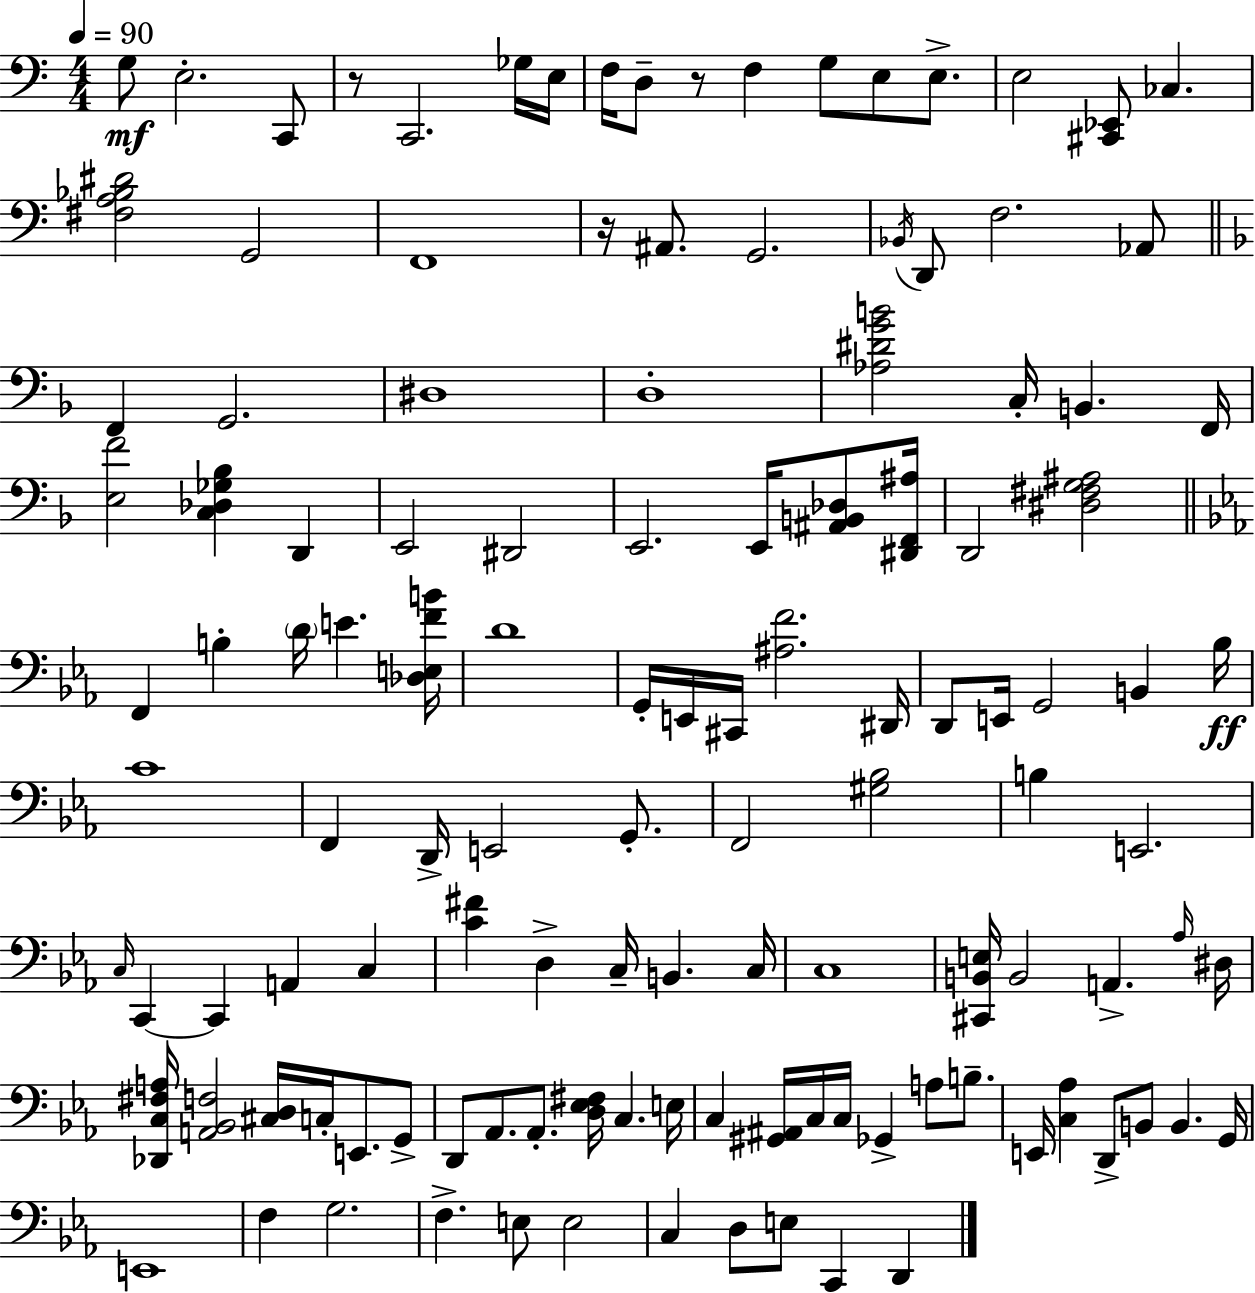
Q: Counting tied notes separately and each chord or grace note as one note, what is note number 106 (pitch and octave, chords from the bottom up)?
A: D2